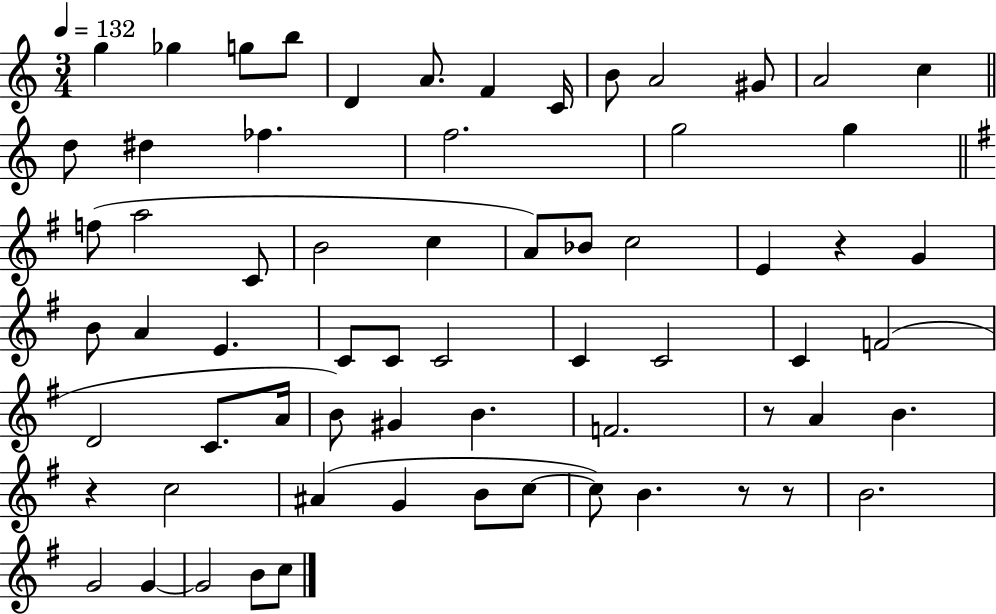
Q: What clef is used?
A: treble